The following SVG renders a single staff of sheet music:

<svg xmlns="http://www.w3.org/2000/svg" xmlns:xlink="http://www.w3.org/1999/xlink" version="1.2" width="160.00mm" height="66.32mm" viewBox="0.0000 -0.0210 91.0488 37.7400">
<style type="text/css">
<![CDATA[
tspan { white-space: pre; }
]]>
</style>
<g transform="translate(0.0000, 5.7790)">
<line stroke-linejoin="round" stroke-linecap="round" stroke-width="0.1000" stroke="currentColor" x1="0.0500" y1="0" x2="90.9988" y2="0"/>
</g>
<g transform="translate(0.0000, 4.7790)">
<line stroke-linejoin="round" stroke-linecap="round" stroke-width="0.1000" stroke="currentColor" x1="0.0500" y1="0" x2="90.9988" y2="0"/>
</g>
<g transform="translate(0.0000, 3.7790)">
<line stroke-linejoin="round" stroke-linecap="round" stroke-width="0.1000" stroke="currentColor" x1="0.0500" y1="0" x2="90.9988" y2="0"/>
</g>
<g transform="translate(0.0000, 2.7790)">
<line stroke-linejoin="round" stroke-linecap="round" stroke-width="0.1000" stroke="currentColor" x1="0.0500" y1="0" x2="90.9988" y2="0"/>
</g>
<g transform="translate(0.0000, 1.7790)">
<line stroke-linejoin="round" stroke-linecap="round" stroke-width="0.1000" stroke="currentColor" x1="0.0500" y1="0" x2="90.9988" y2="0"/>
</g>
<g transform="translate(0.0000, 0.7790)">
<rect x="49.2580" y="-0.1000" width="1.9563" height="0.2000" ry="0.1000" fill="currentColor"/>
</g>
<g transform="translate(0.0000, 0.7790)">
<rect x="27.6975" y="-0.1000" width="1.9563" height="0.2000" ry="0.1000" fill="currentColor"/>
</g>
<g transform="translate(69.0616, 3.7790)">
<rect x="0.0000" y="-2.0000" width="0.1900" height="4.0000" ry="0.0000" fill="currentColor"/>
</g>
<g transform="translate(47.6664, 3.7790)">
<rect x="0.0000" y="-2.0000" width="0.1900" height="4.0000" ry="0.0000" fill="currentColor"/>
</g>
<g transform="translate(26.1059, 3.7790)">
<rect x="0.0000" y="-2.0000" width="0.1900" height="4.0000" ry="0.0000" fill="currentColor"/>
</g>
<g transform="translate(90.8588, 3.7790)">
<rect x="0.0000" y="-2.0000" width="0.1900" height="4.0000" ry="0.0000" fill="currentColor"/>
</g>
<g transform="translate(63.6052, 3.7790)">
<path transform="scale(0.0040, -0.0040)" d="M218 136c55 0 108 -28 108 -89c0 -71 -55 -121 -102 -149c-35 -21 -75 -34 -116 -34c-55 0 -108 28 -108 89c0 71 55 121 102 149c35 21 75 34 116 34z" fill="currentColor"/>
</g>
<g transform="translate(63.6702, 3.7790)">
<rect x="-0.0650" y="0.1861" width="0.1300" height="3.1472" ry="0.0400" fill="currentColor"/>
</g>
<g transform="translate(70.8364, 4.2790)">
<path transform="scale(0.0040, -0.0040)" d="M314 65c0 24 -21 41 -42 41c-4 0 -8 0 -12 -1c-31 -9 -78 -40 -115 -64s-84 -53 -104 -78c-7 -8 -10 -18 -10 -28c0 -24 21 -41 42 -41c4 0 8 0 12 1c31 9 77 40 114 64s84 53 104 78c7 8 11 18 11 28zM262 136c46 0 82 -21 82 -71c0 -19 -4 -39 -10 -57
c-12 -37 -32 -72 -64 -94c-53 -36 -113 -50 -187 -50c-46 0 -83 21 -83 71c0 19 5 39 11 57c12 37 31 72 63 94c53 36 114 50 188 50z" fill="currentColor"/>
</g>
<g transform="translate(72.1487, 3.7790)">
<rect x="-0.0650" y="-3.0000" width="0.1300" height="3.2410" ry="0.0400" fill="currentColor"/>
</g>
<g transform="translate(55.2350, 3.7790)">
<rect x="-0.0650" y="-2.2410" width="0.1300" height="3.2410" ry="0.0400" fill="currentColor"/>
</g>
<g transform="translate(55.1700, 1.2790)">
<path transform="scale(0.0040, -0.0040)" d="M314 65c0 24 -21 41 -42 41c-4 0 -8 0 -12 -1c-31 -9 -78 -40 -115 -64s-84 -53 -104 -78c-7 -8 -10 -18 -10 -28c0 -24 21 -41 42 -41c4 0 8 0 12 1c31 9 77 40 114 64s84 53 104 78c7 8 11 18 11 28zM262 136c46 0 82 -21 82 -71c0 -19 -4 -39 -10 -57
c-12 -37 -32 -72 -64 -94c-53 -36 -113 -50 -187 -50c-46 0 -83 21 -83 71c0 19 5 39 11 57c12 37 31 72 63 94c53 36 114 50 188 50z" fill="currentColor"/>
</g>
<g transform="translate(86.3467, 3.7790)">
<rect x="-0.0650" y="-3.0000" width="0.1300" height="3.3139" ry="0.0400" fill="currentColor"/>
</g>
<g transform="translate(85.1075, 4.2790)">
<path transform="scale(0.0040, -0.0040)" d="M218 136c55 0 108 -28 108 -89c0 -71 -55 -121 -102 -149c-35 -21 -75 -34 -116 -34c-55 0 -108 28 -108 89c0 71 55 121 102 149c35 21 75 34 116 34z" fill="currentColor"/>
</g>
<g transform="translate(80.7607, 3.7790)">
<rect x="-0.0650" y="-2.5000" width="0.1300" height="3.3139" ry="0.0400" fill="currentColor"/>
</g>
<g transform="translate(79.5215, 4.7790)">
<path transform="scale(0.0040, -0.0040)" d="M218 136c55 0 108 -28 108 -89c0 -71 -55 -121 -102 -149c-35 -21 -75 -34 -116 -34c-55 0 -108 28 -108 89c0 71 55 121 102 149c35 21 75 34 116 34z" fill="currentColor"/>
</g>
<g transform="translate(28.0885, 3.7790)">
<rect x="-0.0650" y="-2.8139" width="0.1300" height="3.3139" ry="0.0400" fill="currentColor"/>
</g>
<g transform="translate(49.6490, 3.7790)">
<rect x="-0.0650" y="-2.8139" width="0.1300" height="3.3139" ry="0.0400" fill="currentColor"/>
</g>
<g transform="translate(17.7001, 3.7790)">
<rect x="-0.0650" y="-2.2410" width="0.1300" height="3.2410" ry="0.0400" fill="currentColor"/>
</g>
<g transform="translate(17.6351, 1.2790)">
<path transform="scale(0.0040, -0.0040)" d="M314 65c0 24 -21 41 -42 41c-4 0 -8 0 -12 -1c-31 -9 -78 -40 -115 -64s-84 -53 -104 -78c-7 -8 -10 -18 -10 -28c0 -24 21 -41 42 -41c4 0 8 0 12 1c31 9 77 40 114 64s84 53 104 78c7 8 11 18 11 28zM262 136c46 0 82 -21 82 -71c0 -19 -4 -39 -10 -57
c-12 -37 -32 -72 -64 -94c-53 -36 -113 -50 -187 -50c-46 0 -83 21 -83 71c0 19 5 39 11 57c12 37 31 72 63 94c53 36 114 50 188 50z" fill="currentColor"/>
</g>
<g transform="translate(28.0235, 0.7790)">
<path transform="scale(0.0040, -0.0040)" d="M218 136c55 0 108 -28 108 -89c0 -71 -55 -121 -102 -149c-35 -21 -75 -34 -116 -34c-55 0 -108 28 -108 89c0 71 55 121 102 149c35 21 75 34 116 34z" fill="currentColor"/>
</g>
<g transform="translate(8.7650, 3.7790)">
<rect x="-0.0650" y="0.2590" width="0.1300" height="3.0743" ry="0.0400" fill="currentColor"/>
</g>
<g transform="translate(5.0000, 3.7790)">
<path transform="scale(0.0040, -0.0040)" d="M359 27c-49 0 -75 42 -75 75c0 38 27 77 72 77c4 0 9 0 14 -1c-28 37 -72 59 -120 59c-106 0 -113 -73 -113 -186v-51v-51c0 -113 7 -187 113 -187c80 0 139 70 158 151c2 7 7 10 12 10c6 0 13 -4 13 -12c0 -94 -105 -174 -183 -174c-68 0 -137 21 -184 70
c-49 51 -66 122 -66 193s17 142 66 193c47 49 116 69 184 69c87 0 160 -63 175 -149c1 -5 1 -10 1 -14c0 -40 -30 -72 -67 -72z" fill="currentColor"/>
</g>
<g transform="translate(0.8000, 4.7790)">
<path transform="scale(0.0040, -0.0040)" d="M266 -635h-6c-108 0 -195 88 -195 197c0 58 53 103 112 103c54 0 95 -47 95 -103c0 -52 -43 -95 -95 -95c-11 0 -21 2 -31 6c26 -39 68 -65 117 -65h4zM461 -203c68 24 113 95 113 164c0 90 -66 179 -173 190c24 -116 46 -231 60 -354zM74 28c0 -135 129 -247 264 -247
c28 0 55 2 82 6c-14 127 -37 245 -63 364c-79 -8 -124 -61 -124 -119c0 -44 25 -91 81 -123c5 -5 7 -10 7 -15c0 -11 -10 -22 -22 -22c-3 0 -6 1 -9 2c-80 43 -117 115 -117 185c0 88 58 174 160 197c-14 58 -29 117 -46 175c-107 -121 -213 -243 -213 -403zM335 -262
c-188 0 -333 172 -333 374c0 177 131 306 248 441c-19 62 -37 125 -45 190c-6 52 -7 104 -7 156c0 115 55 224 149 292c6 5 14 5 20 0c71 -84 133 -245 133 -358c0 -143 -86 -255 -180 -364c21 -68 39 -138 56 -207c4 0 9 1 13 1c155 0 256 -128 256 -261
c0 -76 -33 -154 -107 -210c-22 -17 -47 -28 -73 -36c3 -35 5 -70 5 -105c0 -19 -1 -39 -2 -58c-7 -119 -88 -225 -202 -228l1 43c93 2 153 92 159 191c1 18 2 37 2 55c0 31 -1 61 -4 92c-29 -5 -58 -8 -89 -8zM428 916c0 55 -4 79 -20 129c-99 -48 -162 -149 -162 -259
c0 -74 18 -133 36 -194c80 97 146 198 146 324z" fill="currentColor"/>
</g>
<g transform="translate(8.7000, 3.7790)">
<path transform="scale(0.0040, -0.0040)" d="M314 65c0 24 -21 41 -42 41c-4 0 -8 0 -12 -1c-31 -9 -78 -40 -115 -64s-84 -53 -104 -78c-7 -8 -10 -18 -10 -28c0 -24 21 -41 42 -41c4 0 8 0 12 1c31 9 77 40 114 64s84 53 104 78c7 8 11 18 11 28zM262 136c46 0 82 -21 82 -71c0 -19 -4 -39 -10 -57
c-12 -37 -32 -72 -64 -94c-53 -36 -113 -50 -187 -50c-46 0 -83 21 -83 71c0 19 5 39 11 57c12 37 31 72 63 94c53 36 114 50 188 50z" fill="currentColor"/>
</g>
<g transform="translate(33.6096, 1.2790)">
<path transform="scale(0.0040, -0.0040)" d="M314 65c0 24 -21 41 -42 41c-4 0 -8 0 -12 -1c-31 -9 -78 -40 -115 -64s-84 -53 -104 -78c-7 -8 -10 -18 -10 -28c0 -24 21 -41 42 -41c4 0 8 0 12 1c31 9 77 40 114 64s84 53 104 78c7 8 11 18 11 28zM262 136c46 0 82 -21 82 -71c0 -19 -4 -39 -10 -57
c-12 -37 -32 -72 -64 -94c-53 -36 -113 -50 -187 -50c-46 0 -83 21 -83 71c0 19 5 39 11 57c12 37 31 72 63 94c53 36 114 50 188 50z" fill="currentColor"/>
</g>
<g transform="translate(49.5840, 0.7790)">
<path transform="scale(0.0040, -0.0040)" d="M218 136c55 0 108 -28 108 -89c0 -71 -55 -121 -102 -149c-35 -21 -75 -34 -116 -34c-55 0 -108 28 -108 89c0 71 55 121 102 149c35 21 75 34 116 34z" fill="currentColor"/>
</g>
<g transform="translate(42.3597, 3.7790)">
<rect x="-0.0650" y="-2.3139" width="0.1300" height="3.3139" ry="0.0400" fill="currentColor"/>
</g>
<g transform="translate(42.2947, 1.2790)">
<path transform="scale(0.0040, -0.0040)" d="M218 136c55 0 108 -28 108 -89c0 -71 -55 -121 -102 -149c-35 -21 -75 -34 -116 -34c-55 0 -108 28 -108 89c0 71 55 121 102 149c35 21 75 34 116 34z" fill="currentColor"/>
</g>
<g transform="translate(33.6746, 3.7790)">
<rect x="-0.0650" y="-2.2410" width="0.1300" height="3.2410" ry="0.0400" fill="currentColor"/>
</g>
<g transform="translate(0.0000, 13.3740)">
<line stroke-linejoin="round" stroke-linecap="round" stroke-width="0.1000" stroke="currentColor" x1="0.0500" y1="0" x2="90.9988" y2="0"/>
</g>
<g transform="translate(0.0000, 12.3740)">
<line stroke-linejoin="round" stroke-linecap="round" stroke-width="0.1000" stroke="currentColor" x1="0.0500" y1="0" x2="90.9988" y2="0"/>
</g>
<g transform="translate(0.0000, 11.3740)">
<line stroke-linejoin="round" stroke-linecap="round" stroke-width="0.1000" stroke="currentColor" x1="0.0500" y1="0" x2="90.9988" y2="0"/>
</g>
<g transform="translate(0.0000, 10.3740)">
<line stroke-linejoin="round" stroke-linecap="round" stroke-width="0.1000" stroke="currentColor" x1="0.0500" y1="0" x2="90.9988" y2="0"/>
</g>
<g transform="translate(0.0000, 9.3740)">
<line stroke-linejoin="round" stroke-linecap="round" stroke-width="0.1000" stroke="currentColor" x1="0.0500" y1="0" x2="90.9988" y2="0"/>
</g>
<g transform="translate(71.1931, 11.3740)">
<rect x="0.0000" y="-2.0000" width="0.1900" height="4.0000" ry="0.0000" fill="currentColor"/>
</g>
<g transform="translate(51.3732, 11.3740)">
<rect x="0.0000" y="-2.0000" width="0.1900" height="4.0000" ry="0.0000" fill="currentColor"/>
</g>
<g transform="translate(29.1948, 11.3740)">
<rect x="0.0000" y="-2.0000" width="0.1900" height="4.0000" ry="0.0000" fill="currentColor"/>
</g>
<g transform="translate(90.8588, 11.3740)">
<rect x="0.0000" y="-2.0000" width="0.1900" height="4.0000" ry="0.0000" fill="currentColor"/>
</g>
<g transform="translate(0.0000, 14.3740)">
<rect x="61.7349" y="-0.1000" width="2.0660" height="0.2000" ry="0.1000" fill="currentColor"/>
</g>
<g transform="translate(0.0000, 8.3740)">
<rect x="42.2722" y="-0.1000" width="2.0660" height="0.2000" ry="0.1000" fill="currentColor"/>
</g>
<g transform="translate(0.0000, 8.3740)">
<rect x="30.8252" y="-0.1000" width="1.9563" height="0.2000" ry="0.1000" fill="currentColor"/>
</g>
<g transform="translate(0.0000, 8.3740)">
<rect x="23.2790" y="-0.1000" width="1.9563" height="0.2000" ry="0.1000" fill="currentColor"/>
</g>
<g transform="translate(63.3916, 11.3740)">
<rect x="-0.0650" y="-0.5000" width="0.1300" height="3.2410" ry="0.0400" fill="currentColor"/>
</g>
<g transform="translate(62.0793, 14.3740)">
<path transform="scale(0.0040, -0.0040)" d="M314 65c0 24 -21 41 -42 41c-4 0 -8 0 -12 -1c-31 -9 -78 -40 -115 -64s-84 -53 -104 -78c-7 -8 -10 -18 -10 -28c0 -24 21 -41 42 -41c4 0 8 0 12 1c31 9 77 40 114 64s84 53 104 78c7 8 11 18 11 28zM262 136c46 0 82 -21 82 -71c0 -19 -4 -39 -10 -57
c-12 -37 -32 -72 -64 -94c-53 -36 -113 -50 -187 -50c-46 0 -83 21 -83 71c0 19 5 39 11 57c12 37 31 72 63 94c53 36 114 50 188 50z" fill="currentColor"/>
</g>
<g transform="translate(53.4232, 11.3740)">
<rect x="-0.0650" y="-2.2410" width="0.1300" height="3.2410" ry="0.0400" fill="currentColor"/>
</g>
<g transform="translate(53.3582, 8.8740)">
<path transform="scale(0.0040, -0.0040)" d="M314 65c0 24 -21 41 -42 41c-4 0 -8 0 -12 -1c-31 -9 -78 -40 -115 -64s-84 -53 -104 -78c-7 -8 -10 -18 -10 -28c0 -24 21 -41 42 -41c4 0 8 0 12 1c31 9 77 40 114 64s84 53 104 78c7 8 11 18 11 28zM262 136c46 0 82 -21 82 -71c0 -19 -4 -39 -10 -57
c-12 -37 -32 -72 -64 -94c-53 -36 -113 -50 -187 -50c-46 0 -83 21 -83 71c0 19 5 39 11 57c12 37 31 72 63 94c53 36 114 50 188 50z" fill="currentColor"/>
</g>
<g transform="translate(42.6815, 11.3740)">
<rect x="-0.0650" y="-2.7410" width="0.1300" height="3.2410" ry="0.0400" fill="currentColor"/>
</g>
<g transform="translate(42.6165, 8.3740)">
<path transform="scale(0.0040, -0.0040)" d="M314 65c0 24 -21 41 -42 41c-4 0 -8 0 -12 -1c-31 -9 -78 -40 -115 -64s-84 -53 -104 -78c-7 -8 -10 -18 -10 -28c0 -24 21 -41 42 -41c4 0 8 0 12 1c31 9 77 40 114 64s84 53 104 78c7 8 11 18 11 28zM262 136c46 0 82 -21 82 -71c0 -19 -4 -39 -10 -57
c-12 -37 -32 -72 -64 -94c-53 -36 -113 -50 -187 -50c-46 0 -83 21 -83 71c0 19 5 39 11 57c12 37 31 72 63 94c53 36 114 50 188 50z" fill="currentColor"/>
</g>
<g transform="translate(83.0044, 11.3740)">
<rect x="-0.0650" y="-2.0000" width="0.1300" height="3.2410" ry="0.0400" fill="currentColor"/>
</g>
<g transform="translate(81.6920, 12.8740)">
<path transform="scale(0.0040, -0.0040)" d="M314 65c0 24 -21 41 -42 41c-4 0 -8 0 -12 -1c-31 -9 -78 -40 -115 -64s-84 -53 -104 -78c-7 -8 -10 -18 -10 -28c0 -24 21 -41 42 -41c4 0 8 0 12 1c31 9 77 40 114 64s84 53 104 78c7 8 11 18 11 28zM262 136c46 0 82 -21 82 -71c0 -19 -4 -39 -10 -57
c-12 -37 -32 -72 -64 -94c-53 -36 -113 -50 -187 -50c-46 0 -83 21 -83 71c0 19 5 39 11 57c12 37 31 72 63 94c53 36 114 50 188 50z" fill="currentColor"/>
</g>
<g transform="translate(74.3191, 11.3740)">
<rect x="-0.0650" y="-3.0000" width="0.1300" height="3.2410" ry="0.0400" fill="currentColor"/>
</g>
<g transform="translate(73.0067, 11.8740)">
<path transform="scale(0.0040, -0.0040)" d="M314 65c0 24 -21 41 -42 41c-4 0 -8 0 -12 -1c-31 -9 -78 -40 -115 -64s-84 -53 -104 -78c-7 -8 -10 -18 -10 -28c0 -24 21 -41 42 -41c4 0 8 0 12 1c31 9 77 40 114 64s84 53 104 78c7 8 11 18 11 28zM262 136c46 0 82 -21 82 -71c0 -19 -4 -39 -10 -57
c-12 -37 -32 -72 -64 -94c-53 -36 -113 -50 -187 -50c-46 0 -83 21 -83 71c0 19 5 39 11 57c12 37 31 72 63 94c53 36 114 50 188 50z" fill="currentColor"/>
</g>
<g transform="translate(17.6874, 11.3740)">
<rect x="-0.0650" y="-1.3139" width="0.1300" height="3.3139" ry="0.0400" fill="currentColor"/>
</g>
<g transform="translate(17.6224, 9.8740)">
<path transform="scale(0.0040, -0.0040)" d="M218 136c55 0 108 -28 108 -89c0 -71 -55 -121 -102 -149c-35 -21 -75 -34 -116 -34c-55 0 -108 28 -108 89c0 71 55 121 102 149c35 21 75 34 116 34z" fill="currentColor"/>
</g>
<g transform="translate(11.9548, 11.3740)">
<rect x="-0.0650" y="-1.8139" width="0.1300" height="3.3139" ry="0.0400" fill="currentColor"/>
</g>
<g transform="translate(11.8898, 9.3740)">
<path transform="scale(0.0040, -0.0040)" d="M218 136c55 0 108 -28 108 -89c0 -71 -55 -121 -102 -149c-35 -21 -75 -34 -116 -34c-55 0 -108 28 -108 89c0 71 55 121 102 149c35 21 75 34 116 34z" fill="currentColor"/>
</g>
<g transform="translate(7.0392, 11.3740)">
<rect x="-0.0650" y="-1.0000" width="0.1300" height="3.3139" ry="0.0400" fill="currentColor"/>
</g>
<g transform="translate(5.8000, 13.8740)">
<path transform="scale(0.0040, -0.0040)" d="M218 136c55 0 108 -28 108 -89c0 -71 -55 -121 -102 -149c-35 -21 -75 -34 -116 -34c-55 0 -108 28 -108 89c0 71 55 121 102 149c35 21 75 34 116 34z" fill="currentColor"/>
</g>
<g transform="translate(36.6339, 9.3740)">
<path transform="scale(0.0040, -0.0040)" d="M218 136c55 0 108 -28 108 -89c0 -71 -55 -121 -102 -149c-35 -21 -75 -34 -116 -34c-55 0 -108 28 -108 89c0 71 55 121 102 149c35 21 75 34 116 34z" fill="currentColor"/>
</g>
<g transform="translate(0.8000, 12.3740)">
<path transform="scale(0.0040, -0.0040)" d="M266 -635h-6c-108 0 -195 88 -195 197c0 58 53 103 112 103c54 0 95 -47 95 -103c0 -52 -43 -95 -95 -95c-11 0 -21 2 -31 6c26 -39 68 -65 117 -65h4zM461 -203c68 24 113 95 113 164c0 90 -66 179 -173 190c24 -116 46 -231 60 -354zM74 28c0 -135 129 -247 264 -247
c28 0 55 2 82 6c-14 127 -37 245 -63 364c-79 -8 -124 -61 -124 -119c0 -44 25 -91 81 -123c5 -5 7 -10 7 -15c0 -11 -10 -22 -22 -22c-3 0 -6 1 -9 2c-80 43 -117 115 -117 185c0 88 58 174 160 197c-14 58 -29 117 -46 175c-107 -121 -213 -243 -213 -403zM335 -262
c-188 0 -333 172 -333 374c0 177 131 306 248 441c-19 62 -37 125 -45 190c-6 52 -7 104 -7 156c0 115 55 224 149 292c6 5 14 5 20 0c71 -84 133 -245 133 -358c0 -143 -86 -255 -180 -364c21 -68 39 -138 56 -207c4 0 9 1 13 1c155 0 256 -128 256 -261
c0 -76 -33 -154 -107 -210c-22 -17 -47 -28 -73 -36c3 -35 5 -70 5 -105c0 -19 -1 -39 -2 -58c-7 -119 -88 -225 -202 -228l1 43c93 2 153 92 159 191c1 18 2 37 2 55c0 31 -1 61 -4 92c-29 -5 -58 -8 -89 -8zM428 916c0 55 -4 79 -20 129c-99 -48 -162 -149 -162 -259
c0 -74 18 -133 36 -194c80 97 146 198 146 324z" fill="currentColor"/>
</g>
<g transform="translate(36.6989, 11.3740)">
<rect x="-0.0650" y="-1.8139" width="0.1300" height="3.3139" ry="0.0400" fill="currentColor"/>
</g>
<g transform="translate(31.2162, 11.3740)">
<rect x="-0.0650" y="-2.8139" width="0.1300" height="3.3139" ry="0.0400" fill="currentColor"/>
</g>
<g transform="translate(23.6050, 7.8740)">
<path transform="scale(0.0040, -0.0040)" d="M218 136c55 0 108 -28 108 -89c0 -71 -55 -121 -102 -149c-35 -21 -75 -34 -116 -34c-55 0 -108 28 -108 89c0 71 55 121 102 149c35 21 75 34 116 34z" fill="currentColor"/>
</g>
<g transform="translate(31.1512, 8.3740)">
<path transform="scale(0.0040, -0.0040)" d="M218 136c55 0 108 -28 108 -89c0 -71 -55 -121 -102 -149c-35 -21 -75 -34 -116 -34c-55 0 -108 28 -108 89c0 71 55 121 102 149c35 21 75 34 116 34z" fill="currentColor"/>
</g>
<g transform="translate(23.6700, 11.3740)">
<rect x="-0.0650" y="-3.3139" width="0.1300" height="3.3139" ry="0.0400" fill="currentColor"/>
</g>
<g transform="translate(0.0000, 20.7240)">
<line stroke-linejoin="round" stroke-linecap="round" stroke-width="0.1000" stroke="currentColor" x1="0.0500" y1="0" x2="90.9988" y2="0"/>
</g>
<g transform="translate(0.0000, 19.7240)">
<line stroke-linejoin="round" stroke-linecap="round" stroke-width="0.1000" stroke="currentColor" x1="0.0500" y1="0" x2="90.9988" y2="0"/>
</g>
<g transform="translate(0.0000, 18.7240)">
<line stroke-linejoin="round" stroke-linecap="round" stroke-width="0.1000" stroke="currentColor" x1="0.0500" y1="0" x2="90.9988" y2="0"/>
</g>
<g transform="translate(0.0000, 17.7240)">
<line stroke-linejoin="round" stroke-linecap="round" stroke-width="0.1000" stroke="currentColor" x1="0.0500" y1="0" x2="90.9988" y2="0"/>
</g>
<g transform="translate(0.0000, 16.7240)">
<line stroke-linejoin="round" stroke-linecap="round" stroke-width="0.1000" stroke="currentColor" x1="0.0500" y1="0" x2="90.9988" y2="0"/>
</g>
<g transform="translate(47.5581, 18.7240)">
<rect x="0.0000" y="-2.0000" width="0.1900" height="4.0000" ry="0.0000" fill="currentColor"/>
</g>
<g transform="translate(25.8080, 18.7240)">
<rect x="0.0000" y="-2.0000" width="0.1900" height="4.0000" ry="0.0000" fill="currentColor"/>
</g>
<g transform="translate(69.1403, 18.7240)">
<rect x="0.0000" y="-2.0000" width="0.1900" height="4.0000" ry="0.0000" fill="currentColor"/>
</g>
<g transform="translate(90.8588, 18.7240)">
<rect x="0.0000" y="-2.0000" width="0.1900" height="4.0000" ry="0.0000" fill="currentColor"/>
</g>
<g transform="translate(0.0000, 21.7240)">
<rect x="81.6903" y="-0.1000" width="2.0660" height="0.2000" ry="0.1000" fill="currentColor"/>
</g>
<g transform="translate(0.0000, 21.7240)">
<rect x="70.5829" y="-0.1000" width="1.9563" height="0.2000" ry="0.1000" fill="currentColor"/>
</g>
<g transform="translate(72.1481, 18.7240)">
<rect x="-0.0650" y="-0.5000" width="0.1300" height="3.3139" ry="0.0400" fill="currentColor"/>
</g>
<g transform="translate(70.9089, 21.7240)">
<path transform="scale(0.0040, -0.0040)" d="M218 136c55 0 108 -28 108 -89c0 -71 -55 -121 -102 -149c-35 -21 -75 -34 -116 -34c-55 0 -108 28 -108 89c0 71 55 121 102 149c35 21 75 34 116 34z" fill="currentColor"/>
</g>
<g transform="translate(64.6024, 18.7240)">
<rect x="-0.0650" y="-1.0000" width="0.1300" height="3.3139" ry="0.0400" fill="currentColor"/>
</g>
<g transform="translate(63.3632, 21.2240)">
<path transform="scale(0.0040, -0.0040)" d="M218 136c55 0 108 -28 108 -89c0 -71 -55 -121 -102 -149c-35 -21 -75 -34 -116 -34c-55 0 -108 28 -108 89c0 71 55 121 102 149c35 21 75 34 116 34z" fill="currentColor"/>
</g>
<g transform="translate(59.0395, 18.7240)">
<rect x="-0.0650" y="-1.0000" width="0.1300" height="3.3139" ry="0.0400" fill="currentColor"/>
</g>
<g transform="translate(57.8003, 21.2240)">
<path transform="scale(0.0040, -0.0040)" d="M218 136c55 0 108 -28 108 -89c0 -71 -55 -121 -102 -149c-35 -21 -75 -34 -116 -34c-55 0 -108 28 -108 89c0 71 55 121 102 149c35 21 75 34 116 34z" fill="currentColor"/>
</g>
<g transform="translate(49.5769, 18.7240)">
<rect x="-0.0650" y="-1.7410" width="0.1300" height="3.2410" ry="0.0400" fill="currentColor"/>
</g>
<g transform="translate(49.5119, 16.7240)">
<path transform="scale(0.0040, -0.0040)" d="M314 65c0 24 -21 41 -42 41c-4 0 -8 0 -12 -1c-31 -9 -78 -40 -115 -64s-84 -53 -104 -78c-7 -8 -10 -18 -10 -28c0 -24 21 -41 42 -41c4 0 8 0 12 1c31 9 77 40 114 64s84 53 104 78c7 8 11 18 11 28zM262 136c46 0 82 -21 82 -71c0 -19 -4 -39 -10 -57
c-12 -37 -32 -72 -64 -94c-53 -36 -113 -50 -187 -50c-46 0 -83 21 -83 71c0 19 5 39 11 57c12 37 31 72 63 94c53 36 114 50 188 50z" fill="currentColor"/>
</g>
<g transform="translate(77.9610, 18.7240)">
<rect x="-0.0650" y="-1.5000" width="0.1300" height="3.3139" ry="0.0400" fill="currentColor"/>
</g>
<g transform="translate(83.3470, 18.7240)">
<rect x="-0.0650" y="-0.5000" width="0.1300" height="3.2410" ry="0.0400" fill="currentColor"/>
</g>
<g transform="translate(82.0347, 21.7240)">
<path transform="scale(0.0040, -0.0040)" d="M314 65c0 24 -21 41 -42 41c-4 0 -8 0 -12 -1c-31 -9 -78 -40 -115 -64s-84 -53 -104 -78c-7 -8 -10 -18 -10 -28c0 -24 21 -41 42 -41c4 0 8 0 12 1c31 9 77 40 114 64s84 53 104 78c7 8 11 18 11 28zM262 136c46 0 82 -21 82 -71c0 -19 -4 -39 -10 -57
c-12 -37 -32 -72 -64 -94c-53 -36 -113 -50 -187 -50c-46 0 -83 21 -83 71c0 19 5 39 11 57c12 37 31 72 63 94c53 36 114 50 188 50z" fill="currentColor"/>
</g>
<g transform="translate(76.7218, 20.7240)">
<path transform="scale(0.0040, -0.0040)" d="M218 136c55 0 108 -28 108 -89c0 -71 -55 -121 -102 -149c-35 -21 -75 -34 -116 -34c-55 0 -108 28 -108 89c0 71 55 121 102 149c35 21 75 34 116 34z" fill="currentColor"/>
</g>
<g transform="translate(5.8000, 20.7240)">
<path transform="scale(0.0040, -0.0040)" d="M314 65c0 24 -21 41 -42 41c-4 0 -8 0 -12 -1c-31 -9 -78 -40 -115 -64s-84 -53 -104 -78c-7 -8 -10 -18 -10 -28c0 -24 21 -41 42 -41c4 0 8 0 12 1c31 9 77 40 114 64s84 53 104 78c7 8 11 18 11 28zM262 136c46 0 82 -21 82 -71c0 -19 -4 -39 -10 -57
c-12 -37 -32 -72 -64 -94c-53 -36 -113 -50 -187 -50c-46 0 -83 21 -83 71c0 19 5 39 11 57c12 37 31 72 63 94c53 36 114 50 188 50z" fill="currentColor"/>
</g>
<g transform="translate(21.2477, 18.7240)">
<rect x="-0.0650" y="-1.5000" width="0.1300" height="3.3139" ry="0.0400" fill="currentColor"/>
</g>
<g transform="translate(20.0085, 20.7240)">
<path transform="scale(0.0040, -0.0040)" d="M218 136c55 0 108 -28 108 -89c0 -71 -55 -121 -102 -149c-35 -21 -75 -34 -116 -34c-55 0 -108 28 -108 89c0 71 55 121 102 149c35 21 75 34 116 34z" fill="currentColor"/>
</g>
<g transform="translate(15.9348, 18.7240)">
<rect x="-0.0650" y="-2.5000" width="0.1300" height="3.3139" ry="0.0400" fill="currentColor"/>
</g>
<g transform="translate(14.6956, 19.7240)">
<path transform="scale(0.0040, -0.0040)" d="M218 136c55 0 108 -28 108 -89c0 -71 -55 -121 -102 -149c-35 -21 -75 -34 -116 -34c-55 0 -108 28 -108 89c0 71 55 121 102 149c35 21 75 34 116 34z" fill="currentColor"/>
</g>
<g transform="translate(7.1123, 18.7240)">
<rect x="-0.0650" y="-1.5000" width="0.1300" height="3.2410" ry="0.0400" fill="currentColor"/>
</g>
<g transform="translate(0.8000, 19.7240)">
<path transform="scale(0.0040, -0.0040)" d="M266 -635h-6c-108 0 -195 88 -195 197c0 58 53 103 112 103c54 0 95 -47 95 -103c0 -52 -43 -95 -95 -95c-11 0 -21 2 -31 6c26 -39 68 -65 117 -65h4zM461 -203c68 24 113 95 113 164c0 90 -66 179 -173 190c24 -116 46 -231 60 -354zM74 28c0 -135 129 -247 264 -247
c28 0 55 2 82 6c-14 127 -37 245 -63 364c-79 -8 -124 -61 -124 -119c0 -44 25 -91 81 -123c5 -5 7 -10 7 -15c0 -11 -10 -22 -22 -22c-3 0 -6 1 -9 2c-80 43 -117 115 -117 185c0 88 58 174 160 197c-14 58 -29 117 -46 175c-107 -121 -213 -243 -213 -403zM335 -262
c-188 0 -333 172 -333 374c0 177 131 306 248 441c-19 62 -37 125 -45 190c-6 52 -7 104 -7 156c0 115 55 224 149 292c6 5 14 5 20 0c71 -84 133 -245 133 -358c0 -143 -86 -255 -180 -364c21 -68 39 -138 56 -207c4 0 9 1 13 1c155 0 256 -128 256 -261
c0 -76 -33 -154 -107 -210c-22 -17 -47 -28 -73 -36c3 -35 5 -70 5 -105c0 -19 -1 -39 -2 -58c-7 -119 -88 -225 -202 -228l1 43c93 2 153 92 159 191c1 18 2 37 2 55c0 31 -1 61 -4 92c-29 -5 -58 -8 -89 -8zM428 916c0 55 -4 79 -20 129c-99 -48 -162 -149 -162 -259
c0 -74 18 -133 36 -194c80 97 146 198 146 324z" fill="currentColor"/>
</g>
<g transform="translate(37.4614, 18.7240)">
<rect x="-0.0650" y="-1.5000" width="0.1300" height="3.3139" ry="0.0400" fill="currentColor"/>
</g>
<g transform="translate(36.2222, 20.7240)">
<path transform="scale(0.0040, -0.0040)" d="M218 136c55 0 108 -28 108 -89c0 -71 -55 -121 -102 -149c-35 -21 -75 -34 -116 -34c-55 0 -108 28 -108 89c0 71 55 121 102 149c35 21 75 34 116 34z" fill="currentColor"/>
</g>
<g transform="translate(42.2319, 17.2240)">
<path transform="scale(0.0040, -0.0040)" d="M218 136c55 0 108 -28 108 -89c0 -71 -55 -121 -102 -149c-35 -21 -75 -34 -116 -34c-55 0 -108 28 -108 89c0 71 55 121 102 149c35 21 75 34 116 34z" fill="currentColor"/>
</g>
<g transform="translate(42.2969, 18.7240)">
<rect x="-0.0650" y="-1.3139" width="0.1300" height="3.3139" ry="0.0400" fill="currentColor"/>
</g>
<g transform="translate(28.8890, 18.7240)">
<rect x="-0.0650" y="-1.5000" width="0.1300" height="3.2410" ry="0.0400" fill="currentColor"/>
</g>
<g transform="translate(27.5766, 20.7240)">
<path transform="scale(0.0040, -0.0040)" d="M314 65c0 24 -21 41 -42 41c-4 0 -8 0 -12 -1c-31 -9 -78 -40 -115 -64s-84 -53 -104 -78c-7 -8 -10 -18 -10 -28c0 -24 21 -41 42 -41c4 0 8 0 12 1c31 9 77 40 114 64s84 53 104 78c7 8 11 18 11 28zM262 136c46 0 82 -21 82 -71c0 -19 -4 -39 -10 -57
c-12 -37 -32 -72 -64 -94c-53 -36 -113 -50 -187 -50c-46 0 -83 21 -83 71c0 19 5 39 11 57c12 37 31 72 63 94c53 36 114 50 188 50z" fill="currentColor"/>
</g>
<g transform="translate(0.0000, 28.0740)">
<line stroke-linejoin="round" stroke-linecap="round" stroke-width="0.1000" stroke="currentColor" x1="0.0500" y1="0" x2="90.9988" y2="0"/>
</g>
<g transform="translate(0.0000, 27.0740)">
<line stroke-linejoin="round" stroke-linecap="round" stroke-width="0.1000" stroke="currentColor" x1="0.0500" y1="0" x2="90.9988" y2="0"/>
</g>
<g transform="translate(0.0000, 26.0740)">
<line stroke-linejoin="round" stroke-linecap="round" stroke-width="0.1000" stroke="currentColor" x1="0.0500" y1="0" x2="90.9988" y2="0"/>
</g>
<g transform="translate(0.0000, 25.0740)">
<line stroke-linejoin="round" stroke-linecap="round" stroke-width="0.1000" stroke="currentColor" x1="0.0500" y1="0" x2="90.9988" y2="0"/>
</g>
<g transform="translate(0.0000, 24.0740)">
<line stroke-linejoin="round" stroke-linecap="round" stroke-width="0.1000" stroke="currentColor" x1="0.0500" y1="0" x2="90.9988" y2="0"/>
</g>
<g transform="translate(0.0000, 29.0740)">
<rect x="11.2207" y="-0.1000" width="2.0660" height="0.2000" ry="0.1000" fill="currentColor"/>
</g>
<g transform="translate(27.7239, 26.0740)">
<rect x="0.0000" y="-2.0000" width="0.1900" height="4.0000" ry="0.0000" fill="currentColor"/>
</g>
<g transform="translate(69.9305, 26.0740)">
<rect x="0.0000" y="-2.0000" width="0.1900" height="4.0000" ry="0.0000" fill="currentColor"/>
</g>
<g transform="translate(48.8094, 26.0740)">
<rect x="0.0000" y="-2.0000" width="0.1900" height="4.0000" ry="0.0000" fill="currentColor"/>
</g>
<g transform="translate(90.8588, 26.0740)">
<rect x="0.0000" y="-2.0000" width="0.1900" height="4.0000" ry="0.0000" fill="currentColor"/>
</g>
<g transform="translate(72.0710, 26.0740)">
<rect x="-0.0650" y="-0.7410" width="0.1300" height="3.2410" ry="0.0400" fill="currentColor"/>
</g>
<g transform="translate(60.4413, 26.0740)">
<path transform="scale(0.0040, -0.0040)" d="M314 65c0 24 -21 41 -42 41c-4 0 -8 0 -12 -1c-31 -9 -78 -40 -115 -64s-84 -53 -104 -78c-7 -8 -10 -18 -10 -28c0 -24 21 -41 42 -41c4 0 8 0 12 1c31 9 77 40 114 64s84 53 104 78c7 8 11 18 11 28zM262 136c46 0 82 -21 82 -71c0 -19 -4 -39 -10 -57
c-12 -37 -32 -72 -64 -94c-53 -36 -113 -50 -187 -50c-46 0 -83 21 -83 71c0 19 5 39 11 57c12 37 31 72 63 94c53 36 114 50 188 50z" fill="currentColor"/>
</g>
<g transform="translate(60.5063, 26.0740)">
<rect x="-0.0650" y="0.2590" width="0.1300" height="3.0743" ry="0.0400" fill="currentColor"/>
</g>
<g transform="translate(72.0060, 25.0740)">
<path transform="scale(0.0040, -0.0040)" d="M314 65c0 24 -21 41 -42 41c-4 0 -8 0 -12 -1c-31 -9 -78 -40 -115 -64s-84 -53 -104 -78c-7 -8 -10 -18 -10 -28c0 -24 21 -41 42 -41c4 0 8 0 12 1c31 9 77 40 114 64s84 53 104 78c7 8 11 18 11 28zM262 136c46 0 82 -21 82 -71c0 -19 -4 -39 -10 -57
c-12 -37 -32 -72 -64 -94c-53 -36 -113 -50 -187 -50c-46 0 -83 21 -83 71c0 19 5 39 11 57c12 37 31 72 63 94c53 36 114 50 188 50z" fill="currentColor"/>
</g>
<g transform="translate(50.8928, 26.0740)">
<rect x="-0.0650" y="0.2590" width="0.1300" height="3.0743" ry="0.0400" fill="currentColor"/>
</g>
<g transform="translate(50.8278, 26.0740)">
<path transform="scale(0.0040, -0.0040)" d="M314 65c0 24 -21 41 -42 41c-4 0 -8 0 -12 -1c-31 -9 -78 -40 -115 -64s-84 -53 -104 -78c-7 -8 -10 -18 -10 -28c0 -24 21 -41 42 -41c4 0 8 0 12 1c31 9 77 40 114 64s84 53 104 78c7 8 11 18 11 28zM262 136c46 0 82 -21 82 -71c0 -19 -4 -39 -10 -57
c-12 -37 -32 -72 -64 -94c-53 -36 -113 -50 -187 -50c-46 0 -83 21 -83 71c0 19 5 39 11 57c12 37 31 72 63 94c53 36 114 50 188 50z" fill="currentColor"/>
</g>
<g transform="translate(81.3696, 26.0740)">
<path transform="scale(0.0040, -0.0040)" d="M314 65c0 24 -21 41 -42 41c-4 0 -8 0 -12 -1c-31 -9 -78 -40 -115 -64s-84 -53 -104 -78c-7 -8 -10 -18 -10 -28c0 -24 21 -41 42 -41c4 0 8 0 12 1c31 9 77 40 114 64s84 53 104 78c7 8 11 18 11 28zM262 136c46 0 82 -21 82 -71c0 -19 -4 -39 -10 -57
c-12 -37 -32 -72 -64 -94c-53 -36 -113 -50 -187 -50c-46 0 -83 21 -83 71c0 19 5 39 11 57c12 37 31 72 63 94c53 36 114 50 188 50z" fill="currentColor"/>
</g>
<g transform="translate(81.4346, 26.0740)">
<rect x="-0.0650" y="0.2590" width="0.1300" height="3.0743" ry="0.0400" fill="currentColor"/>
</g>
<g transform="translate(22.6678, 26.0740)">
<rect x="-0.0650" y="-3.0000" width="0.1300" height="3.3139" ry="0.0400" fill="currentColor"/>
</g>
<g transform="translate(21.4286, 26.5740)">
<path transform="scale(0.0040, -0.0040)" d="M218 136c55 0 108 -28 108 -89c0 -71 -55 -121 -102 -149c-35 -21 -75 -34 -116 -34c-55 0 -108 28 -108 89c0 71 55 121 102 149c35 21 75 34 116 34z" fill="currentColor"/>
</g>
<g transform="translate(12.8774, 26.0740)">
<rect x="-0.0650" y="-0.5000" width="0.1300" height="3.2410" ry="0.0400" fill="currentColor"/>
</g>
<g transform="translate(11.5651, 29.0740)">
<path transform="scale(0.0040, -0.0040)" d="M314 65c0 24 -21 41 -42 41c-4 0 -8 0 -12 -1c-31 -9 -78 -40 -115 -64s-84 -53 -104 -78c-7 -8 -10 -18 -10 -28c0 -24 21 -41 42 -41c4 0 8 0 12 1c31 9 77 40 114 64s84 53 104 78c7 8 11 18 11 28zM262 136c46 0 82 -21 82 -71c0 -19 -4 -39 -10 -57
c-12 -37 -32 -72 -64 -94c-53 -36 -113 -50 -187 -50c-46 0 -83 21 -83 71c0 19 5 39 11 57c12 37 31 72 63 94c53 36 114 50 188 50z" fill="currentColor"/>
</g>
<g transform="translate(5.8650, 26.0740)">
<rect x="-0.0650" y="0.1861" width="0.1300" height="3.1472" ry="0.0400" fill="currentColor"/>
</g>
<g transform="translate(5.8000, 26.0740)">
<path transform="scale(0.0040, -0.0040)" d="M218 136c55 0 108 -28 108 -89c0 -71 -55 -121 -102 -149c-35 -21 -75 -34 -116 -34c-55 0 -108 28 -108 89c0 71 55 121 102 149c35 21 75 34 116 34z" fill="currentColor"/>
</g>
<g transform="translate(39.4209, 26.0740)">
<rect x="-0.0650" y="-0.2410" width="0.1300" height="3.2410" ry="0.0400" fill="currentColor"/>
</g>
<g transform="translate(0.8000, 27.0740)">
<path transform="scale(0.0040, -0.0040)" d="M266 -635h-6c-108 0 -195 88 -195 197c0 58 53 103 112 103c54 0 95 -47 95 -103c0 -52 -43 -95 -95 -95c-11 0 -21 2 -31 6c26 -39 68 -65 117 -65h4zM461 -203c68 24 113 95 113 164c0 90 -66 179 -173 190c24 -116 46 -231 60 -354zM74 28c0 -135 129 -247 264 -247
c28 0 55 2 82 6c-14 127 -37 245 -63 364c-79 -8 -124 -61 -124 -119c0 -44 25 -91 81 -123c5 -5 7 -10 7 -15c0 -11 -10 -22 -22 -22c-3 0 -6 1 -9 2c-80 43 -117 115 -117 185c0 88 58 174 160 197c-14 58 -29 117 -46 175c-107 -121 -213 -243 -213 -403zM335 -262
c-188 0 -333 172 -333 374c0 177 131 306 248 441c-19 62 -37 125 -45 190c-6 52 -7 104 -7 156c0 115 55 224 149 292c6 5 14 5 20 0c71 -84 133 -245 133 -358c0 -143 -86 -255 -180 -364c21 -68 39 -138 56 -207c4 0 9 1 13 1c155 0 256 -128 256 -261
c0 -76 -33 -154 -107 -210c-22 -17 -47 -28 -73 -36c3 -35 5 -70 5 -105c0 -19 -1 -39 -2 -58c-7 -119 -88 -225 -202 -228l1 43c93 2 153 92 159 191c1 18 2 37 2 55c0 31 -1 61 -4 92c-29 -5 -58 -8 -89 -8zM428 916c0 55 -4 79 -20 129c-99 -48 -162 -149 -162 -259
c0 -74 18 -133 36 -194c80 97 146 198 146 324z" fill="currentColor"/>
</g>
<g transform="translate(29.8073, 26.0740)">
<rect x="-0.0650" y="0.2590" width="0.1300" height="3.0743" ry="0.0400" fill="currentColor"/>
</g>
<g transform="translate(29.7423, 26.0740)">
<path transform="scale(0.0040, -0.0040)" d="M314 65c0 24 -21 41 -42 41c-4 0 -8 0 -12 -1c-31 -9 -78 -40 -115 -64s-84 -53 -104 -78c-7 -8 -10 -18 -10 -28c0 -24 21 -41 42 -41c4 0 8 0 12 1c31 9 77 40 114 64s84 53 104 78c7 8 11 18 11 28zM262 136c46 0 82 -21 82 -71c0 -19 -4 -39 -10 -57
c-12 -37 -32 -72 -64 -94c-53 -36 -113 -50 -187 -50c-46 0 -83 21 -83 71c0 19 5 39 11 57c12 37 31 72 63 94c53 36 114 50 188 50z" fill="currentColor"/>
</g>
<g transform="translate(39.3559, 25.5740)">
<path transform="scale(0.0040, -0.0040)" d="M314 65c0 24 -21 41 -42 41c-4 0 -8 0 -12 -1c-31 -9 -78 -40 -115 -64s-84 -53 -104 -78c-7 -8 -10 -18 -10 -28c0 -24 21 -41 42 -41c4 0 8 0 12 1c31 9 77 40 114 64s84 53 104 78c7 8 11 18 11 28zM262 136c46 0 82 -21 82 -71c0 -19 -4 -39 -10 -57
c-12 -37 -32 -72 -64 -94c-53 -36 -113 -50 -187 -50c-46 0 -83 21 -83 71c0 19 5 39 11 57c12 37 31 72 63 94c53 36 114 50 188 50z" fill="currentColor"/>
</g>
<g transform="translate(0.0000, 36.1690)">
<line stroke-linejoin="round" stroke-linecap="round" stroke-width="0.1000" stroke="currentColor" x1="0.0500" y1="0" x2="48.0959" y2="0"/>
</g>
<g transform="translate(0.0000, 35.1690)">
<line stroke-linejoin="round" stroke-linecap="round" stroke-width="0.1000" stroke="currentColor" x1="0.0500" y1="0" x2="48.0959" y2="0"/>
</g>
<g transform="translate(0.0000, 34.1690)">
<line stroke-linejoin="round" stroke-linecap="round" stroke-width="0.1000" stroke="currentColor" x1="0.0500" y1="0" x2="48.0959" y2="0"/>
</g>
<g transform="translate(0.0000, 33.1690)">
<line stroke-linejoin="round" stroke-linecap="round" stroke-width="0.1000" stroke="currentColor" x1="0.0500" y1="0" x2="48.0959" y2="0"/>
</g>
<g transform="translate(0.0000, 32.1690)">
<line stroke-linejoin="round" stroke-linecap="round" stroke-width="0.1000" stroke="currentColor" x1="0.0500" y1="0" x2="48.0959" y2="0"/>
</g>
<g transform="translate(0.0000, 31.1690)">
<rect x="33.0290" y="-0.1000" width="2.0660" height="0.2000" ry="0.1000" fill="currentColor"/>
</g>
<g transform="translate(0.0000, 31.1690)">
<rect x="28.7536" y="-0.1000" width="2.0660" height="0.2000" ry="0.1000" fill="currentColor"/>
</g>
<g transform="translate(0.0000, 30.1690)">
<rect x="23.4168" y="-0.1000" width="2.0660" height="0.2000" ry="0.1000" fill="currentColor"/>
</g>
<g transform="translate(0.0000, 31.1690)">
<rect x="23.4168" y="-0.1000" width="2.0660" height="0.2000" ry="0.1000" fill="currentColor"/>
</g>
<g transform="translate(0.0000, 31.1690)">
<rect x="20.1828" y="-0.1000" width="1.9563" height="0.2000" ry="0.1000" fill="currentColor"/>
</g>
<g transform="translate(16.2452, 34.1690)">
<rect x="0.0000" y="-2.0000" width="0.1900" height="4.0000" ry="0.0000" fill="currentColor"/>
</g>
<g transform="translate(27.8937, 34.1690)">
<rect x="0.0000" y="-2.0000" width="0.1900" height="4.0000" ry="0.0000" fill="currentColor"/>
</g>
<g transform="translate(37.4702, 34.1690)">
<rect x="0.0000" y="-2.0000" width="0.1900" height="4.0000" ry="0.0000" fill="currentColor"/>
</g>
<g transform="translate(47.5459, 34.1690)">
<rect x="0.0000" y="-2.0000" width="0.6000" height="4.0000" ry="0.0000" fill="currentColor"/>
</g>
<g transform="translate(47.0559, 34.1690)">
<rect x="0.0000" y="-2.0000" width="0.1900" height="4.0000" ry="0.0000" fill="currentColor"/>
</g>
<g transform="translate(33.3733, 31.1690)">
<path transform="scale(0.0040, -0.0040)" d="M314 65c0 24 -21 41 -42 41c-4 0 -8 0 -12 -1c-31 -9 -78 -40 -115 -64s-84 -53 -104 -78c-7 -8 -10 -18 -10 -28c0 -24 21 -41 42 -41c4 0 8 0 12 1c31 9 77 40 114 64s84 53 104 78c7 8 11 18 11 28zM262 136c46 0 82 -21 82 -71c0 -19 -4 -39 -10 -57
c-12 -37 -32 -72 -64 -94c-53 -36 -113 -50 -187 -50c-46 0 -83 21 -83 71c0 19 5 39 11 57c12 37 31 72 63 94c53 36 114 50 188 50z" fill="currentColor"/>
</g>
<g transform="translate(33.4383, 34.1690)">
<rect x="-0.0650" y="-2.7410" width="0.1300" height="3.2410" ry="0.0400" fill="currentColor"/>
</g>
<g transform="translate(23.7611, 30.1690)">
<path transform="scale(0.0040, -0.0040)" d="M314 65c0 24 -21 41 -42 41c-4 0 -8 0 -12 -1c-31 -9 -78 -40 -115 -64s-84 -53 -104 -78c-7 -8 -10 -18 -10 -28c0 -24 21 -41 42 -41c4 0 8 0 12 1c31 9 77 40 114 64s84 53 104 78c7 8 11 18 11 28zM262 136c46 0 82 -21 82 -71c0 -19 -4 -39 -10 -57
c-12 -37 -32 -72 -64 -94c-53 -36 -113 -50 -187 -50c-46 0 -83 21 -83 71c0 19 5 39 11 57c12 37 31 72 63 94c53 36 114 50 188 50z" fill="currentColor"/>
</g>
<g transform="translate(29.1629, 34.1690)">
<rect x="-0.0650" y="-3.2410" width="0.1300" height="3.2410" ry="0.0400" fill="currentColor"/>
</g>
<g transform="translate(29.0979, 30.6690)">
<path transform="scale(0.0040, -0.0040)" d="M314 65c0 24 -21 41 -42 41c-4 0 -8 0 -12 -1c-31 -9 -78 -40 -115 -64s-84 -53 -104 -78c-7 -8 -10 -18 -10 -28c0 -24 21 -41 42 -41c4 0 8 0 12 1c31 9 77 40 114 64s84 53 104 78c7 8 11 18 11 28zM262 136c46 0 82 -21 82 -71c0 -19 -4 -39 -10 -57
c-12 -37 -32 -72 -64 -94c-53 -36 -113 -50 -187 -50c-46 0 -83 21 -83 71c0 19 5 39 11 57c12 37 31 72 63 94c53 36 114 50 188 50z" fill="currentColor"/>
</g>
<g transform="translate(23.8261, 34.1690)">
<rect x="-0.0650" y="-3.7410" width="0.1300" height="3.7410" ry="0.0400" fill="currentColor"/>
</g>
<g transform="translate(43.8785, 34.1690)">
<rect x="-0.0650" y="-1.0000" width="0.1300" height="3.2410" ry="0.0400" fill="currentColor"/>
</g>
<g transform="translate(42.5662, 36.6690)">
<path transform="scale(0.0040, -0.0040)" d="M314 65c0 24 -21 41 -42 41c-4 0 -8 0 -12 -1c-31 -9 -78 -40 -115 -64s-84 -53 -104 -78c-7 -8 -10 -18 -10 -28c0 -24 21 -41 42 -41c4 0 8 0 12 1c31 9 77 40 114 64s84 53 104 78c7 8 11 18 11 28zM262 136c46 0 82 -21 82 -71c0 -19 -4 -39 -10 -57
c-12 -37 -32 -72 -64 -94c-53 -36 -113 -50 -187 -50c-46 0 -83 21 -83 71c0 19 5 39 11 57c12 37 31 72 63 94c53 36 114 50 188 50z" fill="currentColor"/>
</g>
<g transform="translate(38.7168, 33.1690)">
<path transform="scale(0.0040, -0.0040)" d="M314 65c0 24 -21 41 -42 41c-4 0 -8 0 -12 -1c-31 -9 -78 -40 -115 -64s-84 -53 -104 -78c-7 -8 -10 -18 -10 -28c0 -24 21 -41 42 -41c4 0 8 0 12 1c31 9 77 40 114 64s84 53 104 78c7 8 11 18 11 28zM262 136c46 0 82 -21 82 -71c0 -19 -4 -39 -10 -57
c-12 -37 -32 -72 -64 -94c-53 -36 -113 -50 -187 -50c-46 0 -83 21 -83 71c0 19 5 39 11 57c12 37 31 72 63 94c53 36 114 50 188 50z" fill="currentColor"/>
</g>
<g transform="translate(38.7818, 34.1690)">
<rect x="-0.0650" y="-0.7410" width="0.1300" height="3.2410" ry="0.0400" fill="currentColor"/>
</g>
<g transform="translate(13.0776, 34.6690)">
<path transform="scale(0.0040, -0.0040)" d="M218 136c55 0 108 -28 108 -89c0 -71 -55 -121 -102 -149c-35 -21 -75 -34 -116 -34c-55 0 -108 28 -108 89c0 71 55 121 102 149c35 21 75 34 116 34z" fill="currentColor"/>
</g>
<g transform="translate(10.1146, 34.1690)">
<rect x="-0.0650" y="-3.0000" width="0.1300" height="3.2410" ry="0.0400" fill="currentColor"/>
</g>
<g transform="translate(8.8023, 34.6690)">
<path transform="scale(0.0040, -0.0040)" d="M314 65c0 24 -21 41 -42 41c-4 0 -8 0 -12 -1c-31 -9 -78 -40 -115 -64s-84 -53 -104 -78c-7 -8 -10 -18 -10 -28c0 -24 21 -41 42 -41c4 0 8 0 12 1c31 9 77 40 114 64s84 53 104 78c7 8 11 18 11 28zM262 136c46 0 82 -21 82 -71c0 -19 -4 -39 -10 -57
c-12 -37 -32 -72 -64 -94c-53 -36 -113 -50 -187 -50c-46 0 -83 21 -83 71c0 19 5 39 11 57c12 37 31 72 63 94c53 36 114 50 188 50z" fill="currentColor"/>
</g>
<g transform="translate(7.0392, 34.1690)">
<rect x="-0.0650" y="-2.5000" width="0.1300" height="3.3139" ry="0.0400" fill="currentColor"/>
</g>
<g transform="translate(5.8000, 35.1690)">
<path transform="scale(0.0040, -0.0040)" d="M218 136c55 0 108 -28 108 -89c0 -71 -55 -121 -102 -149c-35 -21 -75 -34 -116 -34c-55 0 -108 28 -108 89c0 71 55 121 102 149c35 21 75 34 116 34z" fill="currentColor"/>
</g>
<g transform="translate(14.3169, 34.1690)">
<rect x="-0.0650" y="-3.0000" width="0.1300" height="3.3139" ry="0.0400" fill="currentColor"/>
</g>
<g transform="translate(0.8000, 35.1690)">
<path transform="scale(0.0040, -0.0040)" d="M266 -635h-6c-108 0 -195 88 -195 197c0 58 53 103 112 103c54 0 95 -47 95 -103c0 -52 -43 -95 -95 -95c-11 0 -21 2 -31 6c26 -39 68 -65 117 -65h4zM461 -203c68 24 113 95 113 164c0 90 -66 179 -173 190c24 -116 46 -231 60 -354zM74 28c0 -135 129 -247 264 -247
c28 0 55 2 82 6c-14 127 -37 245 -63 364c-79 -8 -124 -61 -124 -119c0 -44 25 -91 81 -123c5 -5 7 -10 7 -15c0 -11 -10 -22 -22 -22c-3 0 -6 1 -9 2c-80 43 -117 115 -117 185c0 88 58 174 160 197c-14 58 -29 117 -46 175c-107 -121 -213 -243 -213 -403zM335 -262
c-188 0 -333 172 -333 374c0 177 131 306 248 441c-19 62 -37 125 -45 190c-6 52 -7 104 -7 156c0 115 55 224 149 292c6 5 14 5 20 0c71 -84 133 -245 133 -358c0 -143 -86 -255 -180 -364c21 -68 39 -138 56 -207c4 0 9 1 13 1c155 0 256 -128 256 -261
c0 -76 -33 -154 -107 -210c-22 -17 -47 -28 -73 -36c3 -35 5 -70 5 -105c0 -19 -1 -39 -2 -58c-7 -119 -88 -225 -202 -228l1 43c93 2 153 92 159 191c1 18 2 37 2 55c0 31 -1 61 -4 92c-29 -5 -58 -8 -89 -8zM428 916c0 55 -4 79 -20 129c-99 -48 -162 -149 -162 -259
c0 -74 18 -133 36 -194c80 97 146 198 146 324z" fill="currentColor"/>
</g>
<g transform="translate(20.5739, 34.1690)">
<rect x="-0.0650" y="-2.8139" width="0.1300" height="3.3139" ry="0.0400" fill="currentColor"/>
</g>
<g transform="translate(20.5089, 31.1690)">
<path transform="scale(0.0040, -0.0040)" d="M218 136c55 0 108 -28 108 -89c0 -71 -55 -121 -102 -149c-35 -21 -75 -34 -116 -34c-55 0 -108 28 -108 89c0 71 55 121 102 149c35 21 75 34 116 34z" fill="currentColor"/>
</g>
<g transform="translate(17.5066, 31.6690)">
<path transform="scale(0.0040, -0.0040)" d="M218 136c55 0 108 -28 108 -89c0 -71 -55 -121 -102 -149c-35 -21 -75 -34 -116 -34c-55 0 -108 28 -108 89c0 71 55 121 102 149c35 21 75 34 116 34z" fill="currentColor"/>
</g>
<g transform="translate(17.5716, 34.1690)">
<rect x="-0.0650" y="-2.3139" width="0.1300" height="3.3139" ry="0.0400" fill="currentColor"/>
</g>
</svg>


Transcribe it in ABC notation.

X:1
T:
M:C
L:1/8
K:C
B4 g4 | a2 g4 g2 | a2 g4 B2 | A4 G2 A2 |
D2 f2 e2 b2 | a2 f2 a4 | g4 C4 | A4 F4 |
E4 G2 E2 | E4 E2 e2 | f4 D2 D2 | C2 E2 C4 |
B2 C4 A2 | B4 c4 | B4 B4 | d4 B4 |
G2 A4 A2 | g2 a2 c'4 | b4 a4 | d4 D4 |]